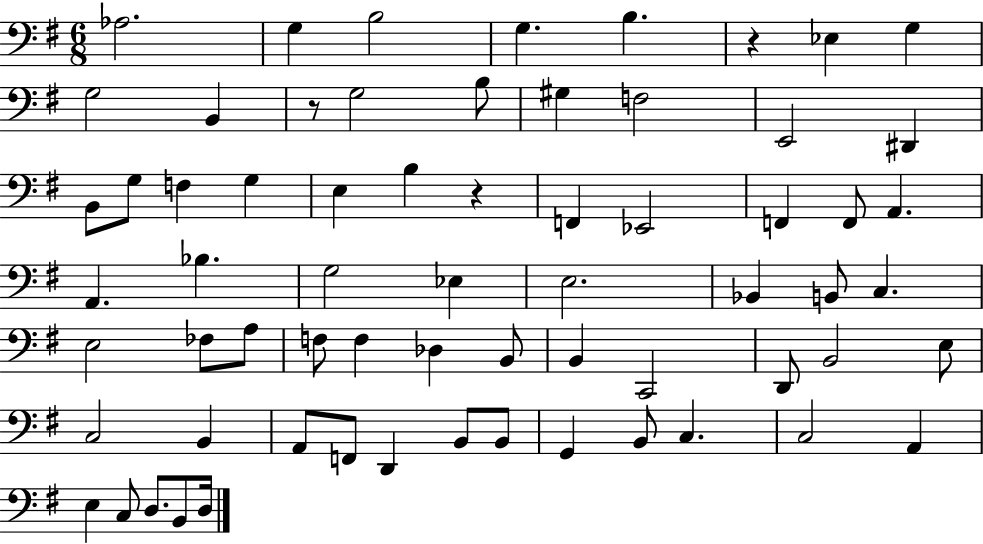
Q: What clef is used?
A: bass